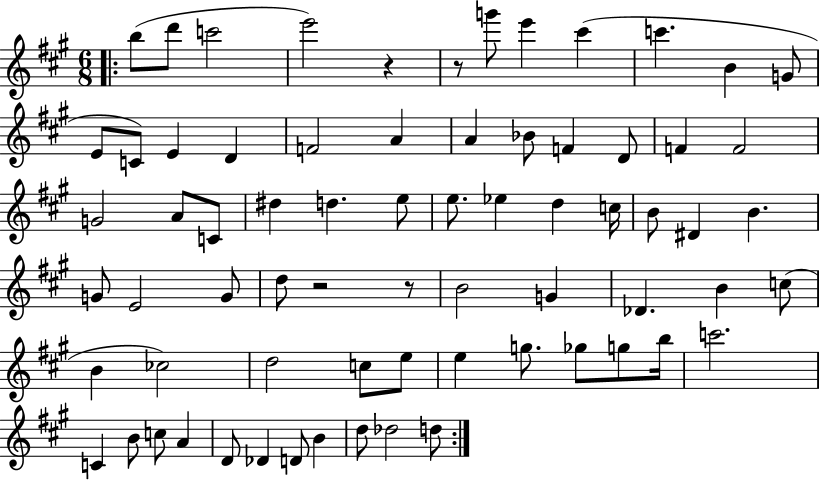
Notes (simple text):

B5/e D6/e C6/h E6/h R/q R/e G6/e E6/q C#6/q C6/q. B4/q G4/e E4/e C4/e E4/q D4/q F4/h A4/q A4/q Bb4/e F4/q D4/e F4/q F4/h G4/h A4/e C4/e D#5/q D5/q. E5/e E5/e. Eb5/q D5/q C5/s B4/e D#4/q B4/q. G4/e E4/h G4/e D5/e R/h R/e B4/h G4/q Db4/q. B4/q C5/e B4/q Cb5/h D5/h C5/e E5/e E5/q G5/e. Gb5/e G5/e B5/s C6/h. C4/q B4/e C5/e A4/q D4/e Db4/q D4/e B4/q D5/e Db5/h D5/e